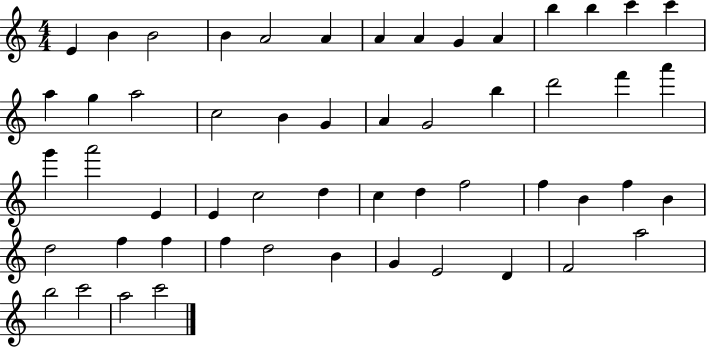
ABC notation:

X:1
T:
M:4/4
L:1/8
K:C
E2 B2 B4 | B2 A4 A2 | A2 A2 G2 A2 | b2 b2 c'2 c'2 |
a2 g2 a4 | c4 B2 G2 | A2 G4 b2 | d'4 f'2 a'2 |
g'2 a'4 E2 | E2 c4 d2 | c2 d2 f4 | f2 B2 f2 B2 |
d4 f2 f2 | f2 d4 B2 | G2 E4 D2 | F4 a4 |
b4 c'4 | a4 c'4 |]